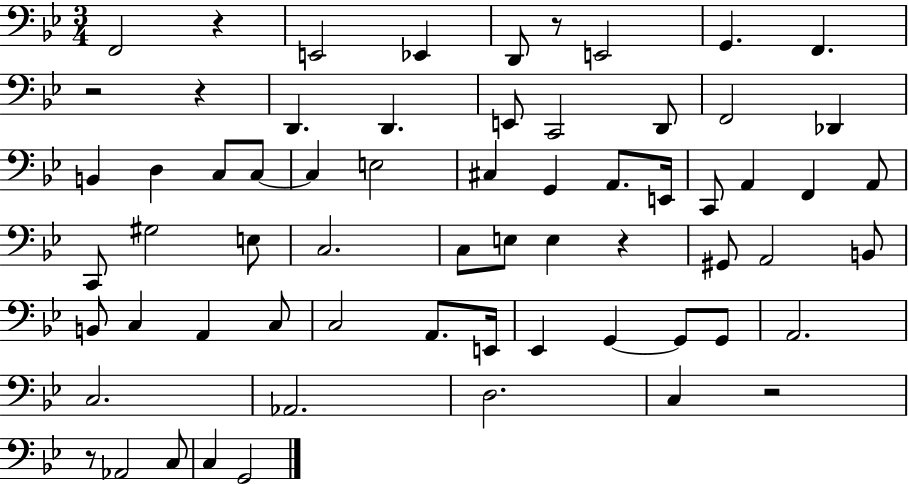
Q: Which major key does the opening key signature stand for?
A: Bb major